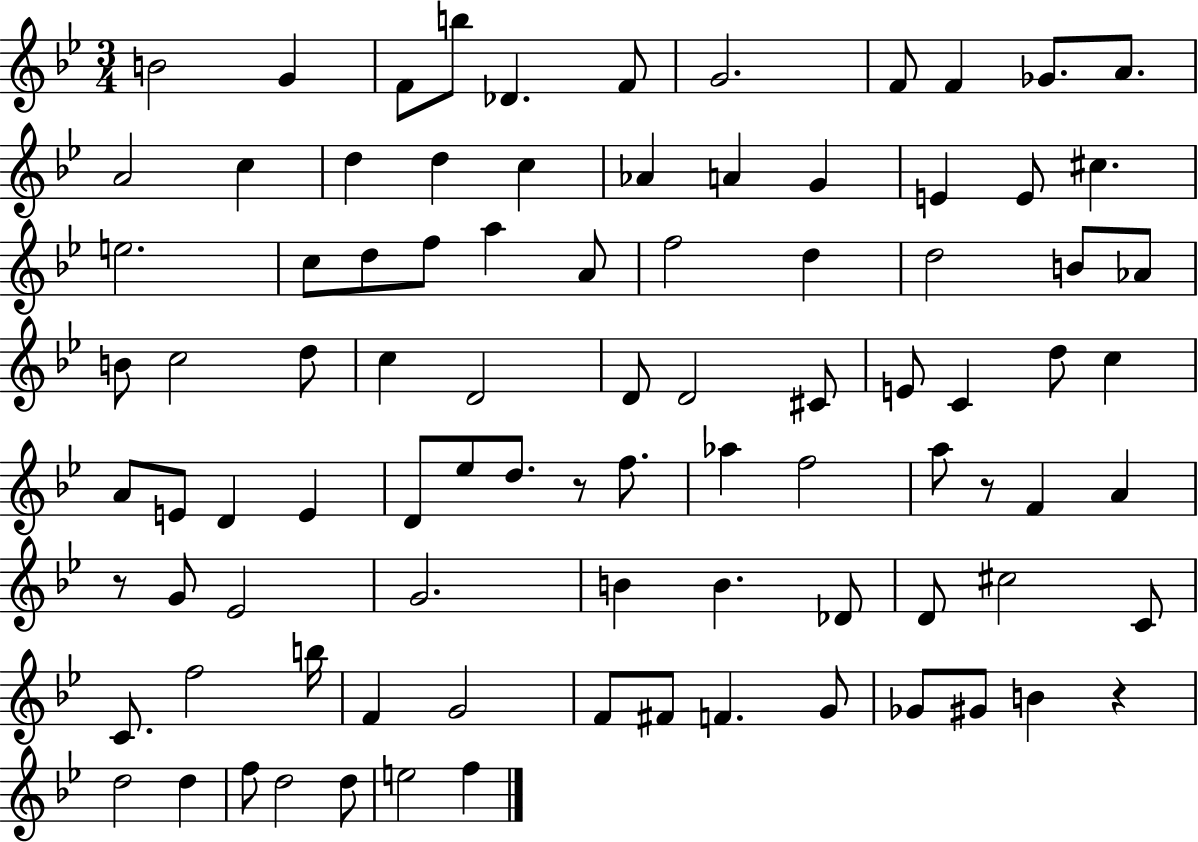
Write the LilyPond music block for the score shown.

{
  \clef treble
  \numericTimeSignature
  \time 3/4
  \key bes \major
  b'2 g'4 | f'8 b''8 des'4. f'8 | g'2. | f'8 f'4 ges'8. a'8. | \break a'2 c''4 | d''4 d''4 c''4 | aes'4 a'4 g'4 | e'4 e'8 cis''4. | \break e''2. | c''8 d''8 f''8 a''4 a'8 | f''2 d''4 | d''2 b'8 aes'8 | \break b'8 c''2 d''8 | c''4 d'2 | d'8 d'2 cis'8 | e'8 c'4 d''8 c''4 | \break a'8 e'8 d'4 e'4 | d'8 ees''8 d''8. r8 f''8. | aes''4 f''2 | a''8 r8 f'4 a'4 | \break r8 g'8 ees'2 | g'2. | b'4 b'4. des'8 | d'8 cis''2 c'8 | \break c'8. f''2 b''16 | f'4 g'2 | f'8 fis'8 f'4. g'8 | ges'8 gis'8 b'4 r4 | \break d''2 d''4 | f''8 d''2 d''8 | e''2 f''4 | \bar "|."
}